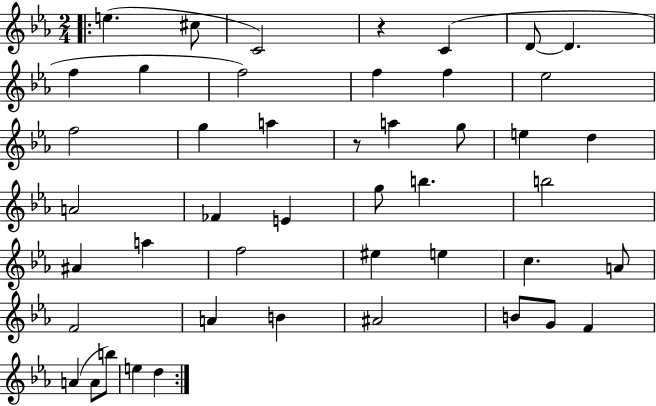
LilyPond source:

{
  \clef treble
  \numericTimeSignature
  \time 2/4
  \key ees \major
  \repeat volta 2 { \bar ".|:" e''4.( cis''8 | c'2) | r4 c'4( | d'8~ d'4. | \break f''4 g''4 | f''2) | f''4 f''4 | ees''2 | \break f''2 | g''4 a''4 | r8 a''4 g''8 | e''4 d''4 | \break a'2 | fes'4 e'4 | g''8 b''4. | b''2 | \break ais'4 a''4 | f''2 | eis''4 e''4 | c''4. a'8 | \break f'2 | a'4 b'4 | ais'2 | b'8 g'8 f'4 | \break a'4( a'8 b''8) | e''4 d''4 | }
}